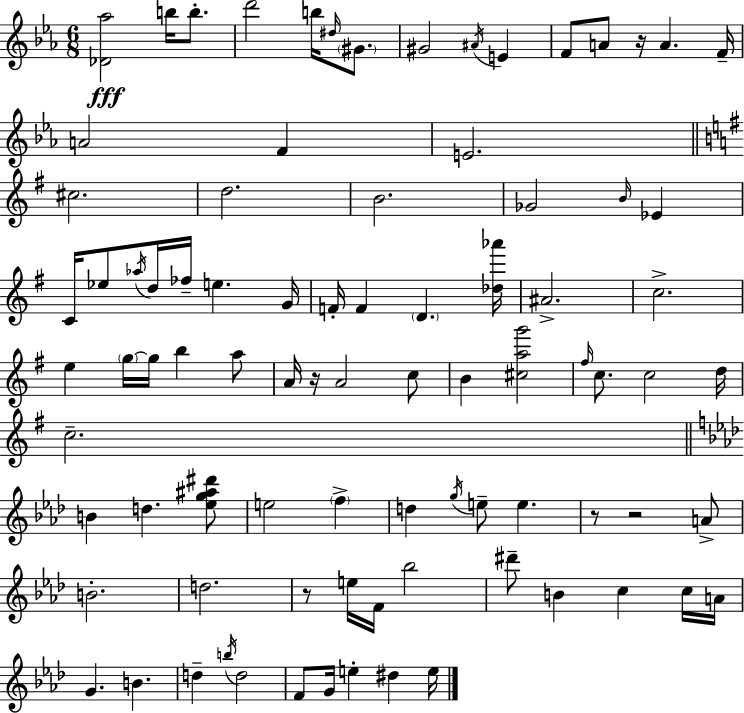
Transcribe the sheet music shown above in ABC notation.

X:1
T:
M:6/8
L:1/8
K:Eb
!fff![_Da]4 =b/2 .=b3/2 | d'4 =b/2 {^d/2} ^G3/2 | ^G4 {/^A/2} =E2 | F =A z/2 =A3 !tenuto!F/2 |
=A4 F2 | =E6 ||
K:Em
^c6 | d6 | B6 | _G4 {B/2} _E2 |
C/2 _e {/_a/2} d/2 !tenuto!_f/2 =e3 G/2 | .=F/2 =F2 D3 [_d_a']/2 | !accent!^A6 | !accent!c6 |
e2 g/2- g/2 b2 a | A/2 z/2 A4 c | B2 [^cag']4 | {f/2} c3/2 c4 d/2 |
!tenuto!c6 ||
K:Ab
=B2 =d3 [eg^a^d'] | =e4 !accent!f2 | =d2 {/g/2} !tenuto!=e =e3 | z z4 !accent!=A |
.=B6 | =d6 | z =e/2 F/2 b4 | !tenuto!^d' =B2 c2 c/2 =A/2 |
G3 =B3 | !tenuto!=d2 {/=b/2} =d4 | F G/2 .=e2 ^d2 =e/2 |]